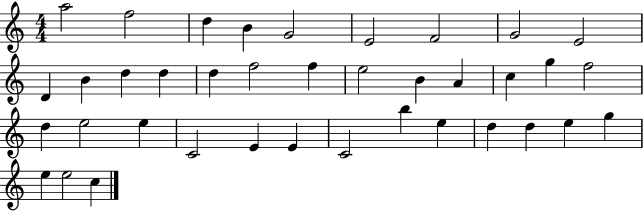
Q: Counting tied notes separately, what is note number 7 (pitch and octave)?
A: F4